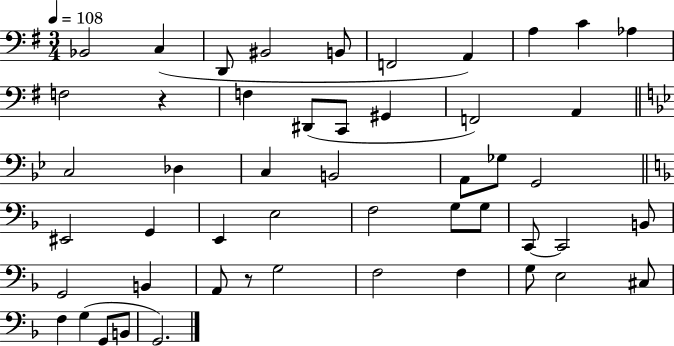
Bb2/h C3/q D2/e B#2/h B2/e F2/h A2/q A3/q C4/q Ab3/q F3/h R/q F3/q D#2/e C2/e G#2/q F2/h A2/q C3/h Db3/q C3/q B2/h A2/e Gb3/e G2/h E#2/h G2/q E2/q E3/h F3/h G3/e G3/e C2/e C2/h B2/e G2/h B2/q A2/e R/e G3/h F3/h F3/q G3/e E3/h C#3/e F3/q G3/q G2/e B2/e G2/h.